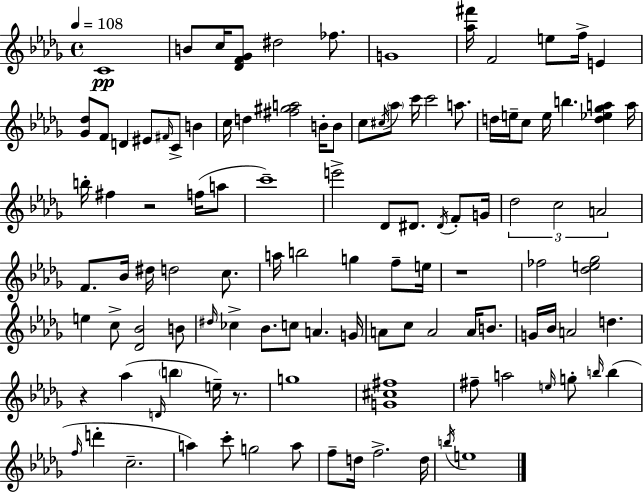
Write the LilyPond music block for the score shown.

{
  \clef treble
  \time 4/4
  \defaultTimeSignature
  \key bes \minor
  \tempo 4 = 108
  c'1\pp | b'8 c''16 <des' f' ges'>8 dis''2 fes''8. | g'1 | <aes'' fis'''>16 f'2 e''8 f''16-> e'4 | \break <ges' des''>8 f'8 d'4 eis'8 \grace { fis'16 } c'8-> b'4 | c''16 d''4 <fis'' gis'' a''>2 b'16-. b'8 | c''8 \acciaccatura { cis''16 } \parenthesize aes''8 c'''16 c'''2 a''8. | d''16 e''16-- c''8 e''16 b''4. <d'' ees'' ges'' a''>4 a''16 | \break b''16-. fis''4 r2 f''16( a''8 | c'''1--) | e'''2-> des'8 dis'8. \acciaccatura { dis'16 } f'8-. g'16 | \tuplet 3/2 { des''2 c''2 a'2 } | \break f'8. bes'16 dis''16 d''2 c''8. | a''16 b''2 g''4 f''8-- e''16 | r1 | fes''2 <des'' e'' ges''>2 | \break e''4 c''8-> <des' bes'>2 b'8 | \grace { dis''16 } ces''4-> bes'8. c''8 a'4. g'16 | a'8 c''8 a'2 a'16 b'8. | g'16 bes'16 a'2 d''4. | \break r4 aes''4( \grace { d'16 } \parenthesize b''4 e''16--) r8. | g''1 | <g' cis'' fis''>1 | fis''8-- a''2 \grace { e''16 } g''8-. \grace { b''16 }( b''4 | \break \grace { f''16 } d'''4-. c''2.-- | a''4) c'''8-. g''2 a''8 | f''8-- d''16 f''2.-> d''16 | \acciaccatura { b''16 } e''1 | \break \bar "|."
}